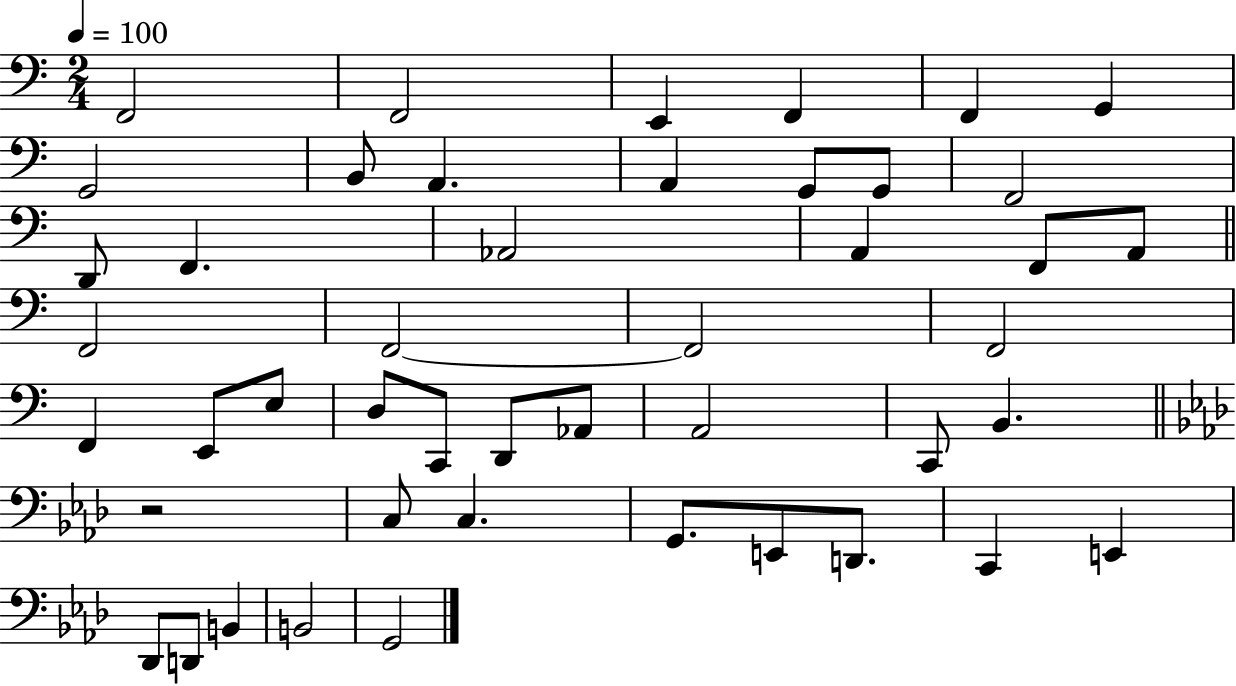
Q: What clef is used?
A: bass